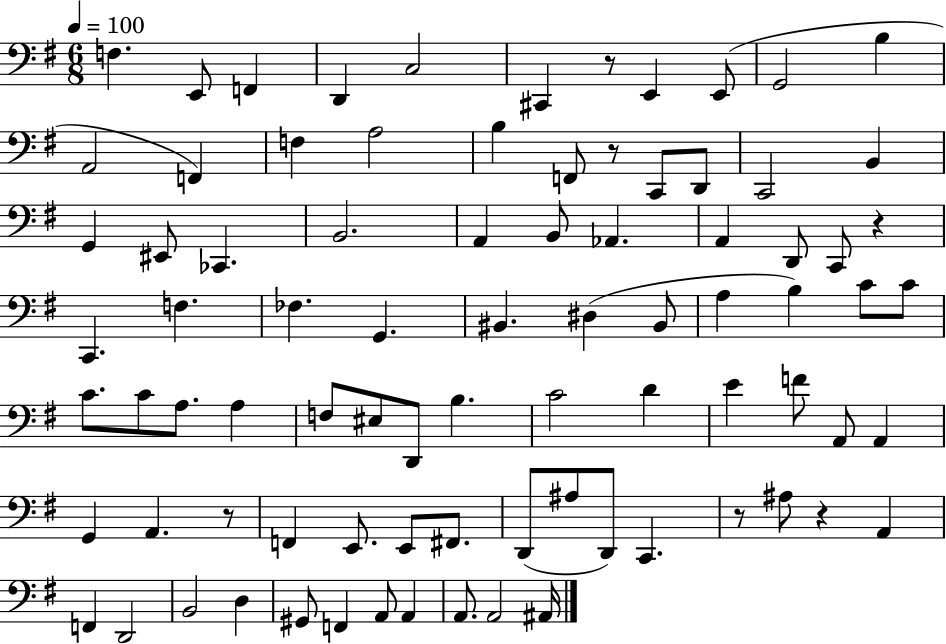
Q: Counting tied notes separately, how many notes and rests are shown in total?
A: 84